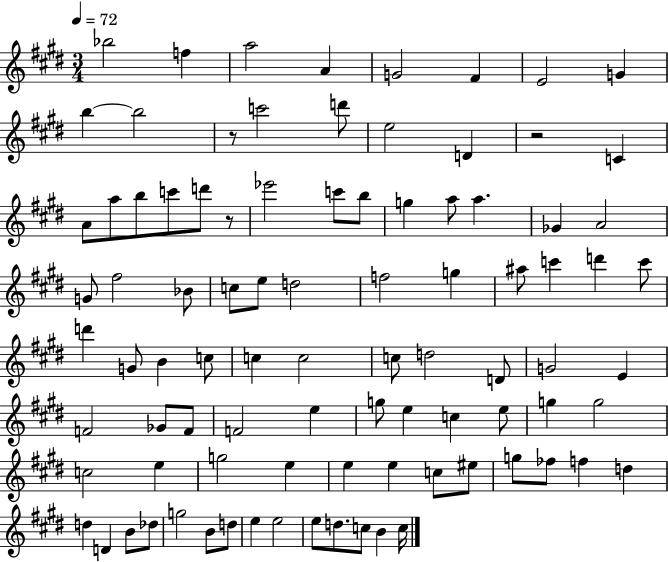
{
  \clef treble
  \numericTimeSignature
  \time 3/4
  \key e \major
  \tempo 4 = 72
  bes''2 f''4 | a''2 a'4 | g'2 fis'4 | e'2 g'4 | \break b''4~ b''2 | r8 c'''2 d'''8 | e''2 d'4 | r2 c'4 | \break a'8 a''8 b''8 c'''8 d'''8 r8 | ees'''2 c'''8 b''8 | g''4 a''8 a''4. | ges'4 a'2 | \break g'8 fis''2 bes'8 | c''8 e''8 d''2 | f''2 g''4 | ais''8 c'''4 d'''4 c'''8 | \break d'''4 g'8 b'4 c''8 | c''4 c''2 | c''8 d''2 d'8 | g'2 e'4 | \break f'2 ges'8 f'8 | f'2 e''4 | g''8 e''4 c''4 e''8 | g''4 g''2 | \break c''2 e''4 | g''2 e''4 | e''4 e''4 c''8 eis''8 | g''8 fes''8 f''4 d''4 | \break d''4 d'4 b'8 des''8 | g''2 b'8 d''8 | e''4 e''2 | e''8 d''8. c''8 b'4 c''16 | \break \bar "|."
}